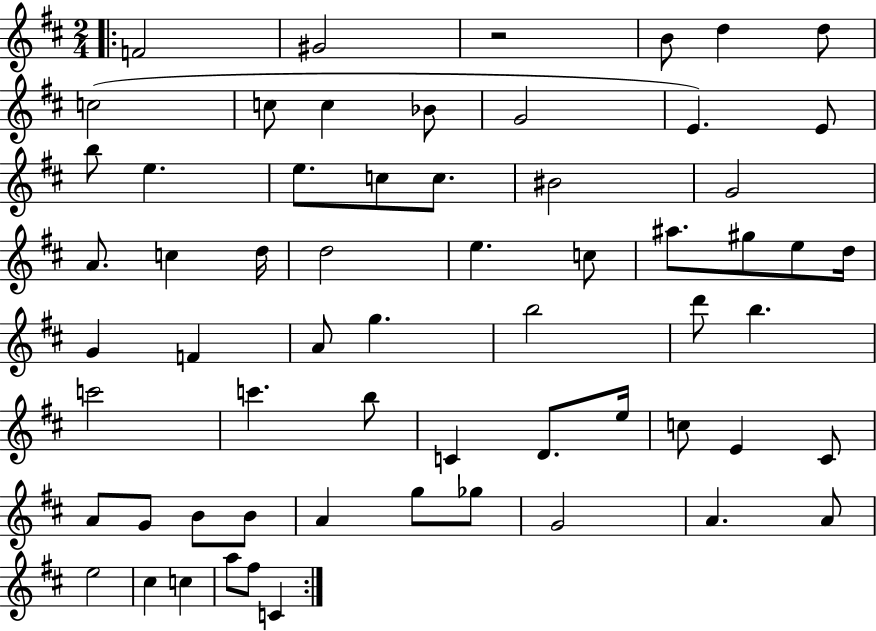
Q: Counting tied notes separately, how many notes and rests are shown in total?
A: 62